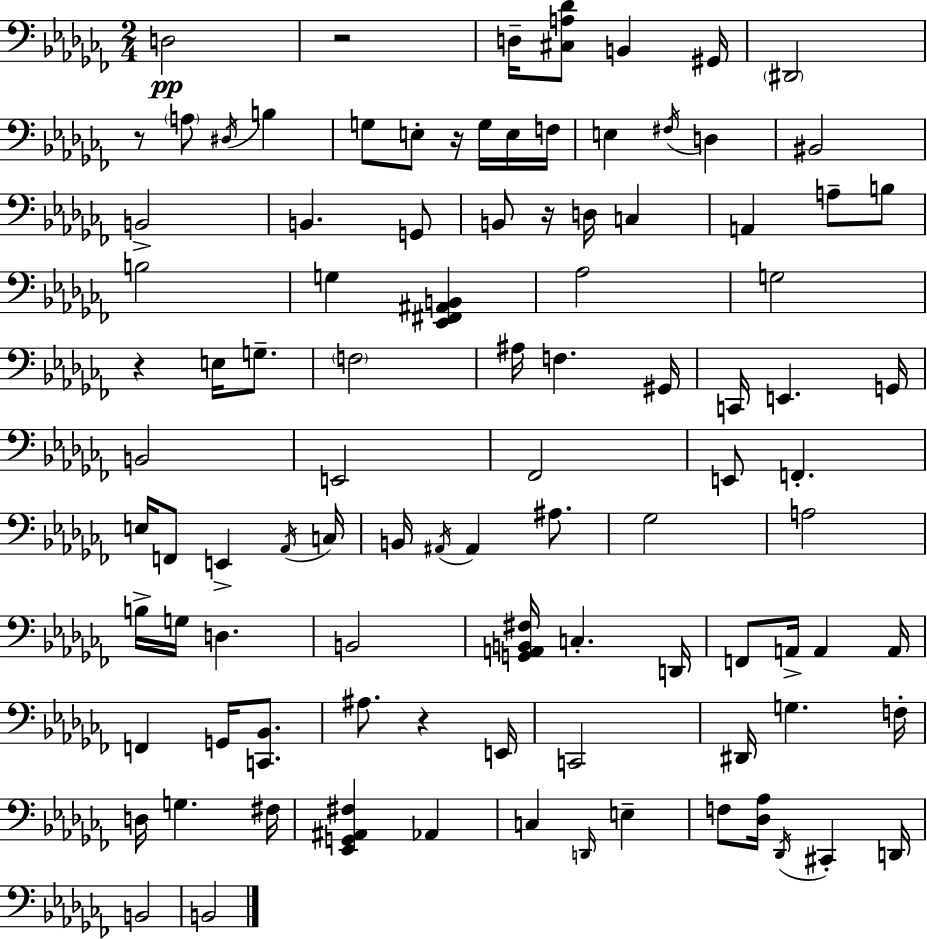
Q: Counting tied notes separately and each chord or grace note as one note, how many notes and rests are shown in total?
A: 98